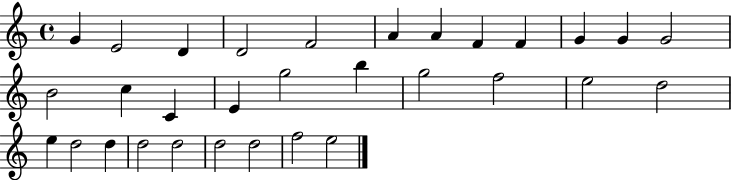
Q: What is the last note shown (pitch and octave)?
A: E5